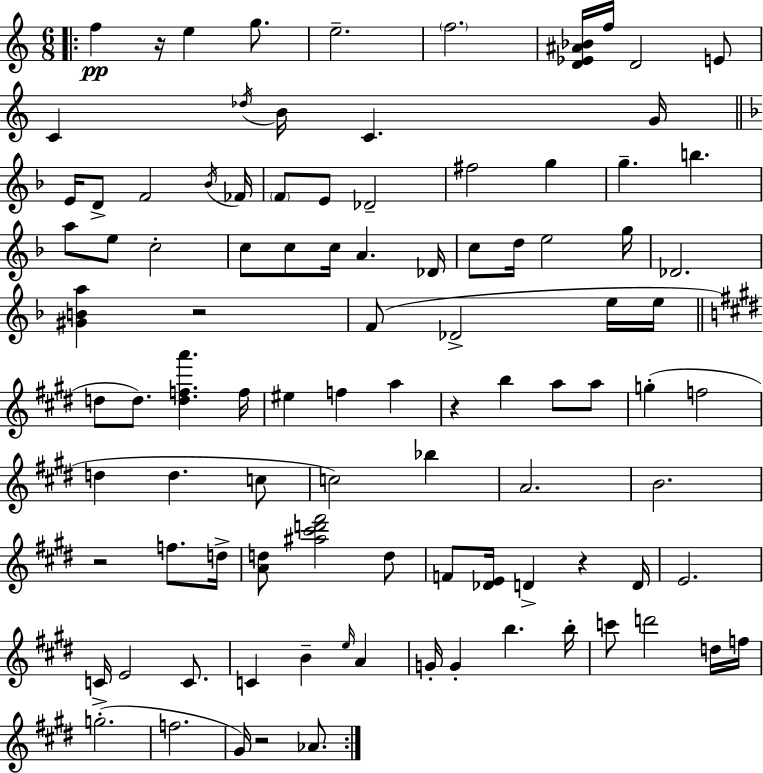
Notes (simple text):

F5/q R/s E5/q G5/e. E5/h. F5/h. [D4,Eb4,A#4,Bb4]/s F5/s D4/h E4/e C4/q {Db5/s} B4/s C4/q. G4/s E4/s D4/e F4/h {Bb4/s} Fb4/s F4/e E4/e Db4/h F#5/h G5/q G5/q. B5/q. A5/e E5/e C5/h C5/e C5/e C5/s A4/q. Db4/s C5/e D5/s E5/h G5/s Db4/h. [G#4,B4,A5]/q R/h F4/e Db4/h E5/s E5/s D5/e D5/e. [D5,F5,A6]/q. F5/s E#5/q F5/q A5/q R/q B5/q A5/e A5/e G5/q F5/h D5/q D5/q. C5/e C5/h Bb5/q A4/h. B4/h. R/h F5/e. D5/s [A4,D5]/e [A#5,C#6,D6,F#6]/h D5/e F4/e [Db4,E4]/s D4/q R/q D4/s E4/h. C4/s E4/h C4/e. C4/q B4/q {E5/s} A4/q G4/s G4/q B5/q. B5/s C6/e D6/h D5/s F5/s G5/h. F5/h. G#4/s R/h Ab4/e.